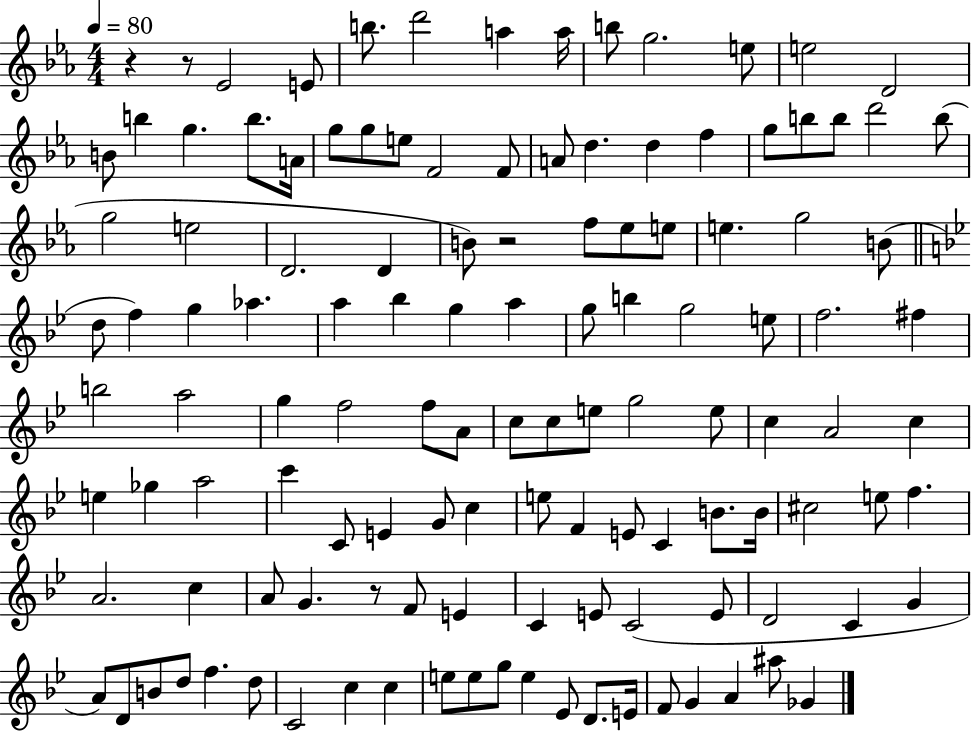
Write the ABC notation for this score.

X:1
T:
M:4/4
L:1/8
Q:1/4=80
K:Eb
z2 z E4 =E | =b3/2 d'4 =a2 =a/2 | =b g6 =e | =e4 D4 |
=B =b2 g3 =b3/2 =A/2 | g g =e F4 F | =A d3 d2 f2 | g =b =b d'4 (=b |
g4 =e4 | D6 D2 | =B) z4 f e =e | =e3 g4 (=B ||
K:Bb
d f2) g2 _a3 | a2 b2 g2 a2 | g =b2 g4 =e | f6 ^f2 |
=b4 a4 | g2 f4 f A | c c =e g4 =e | c2 A4 c2 |
=e2 _g2 a4 | c'2 C =E2 G c2 | =e F2 =E C2 =B3/2 =B/2 | ^c4 =e f3 |
A6 c2 | A G3 z F =E2 | C2 =E (C4 =E | D4 C2 G2 |
A) D =B d f3 d | C4 c2 c2 | =e =e g =e2 _E D3/2 =E/2 | F G2 A2 ^a _G2 |]